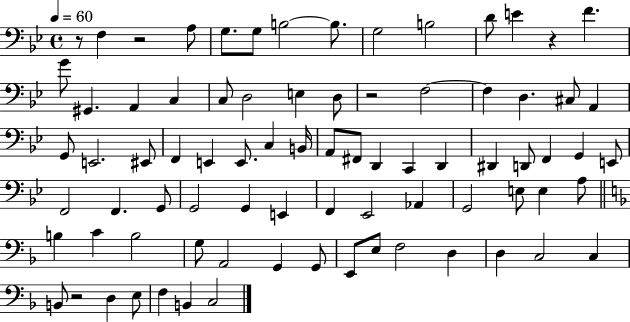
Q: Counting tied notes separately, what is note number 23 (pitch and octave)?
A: C#3